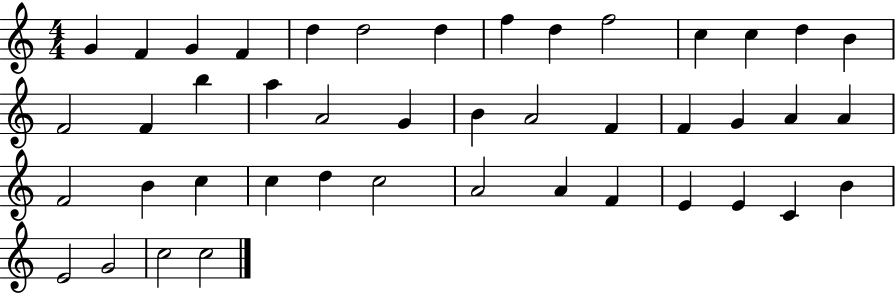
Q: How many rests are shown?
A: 0